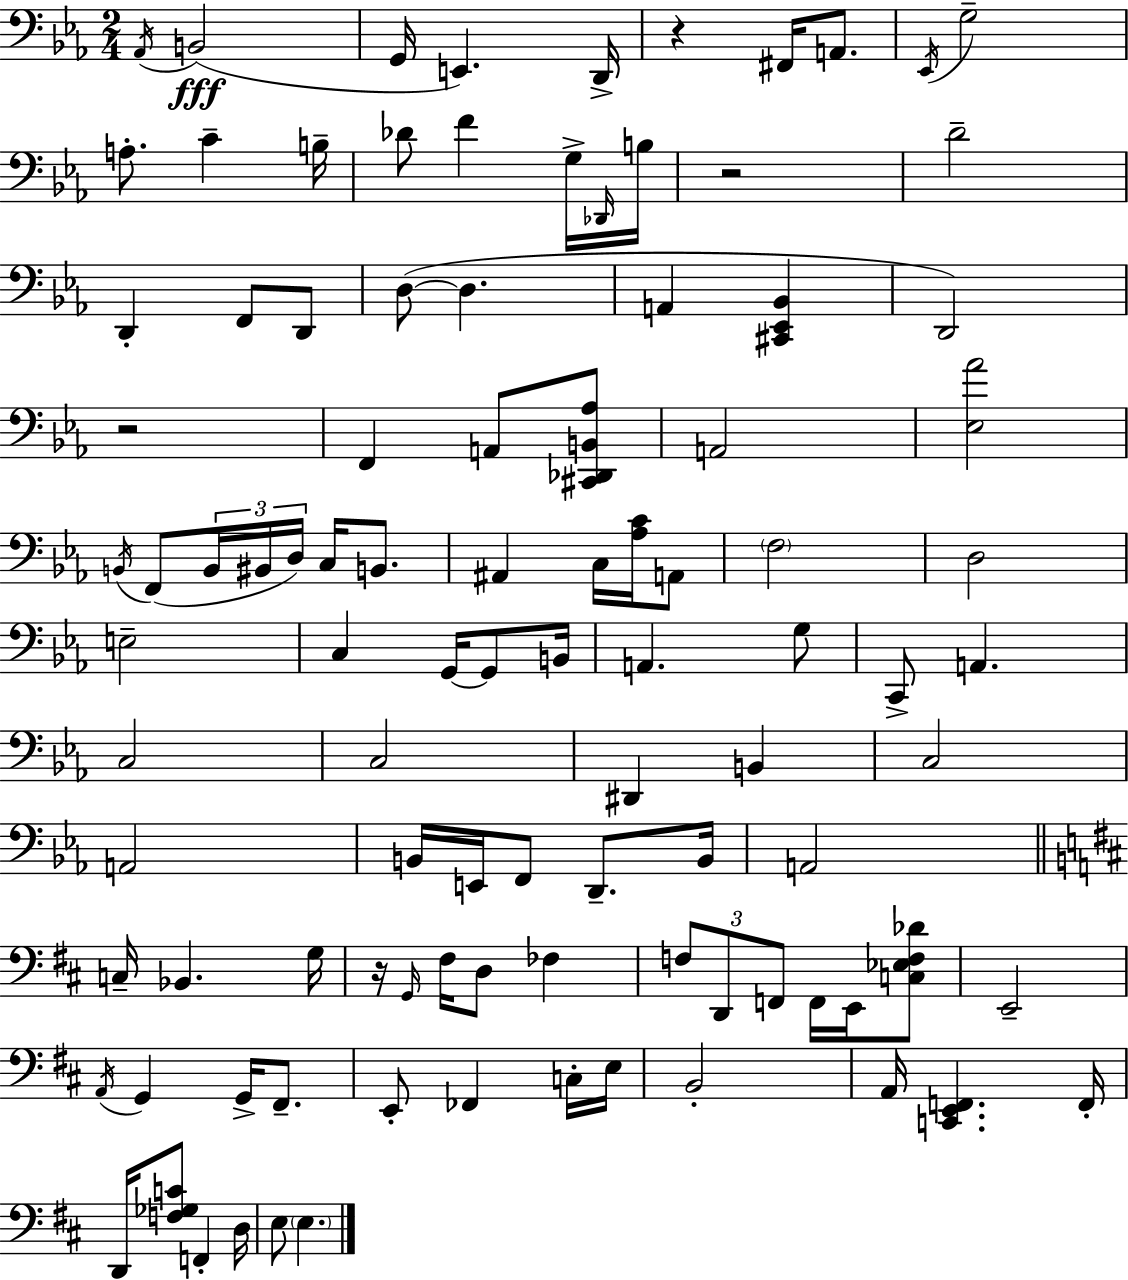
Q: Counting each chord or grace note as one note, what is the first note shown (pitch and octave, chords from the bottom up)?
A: Ab2